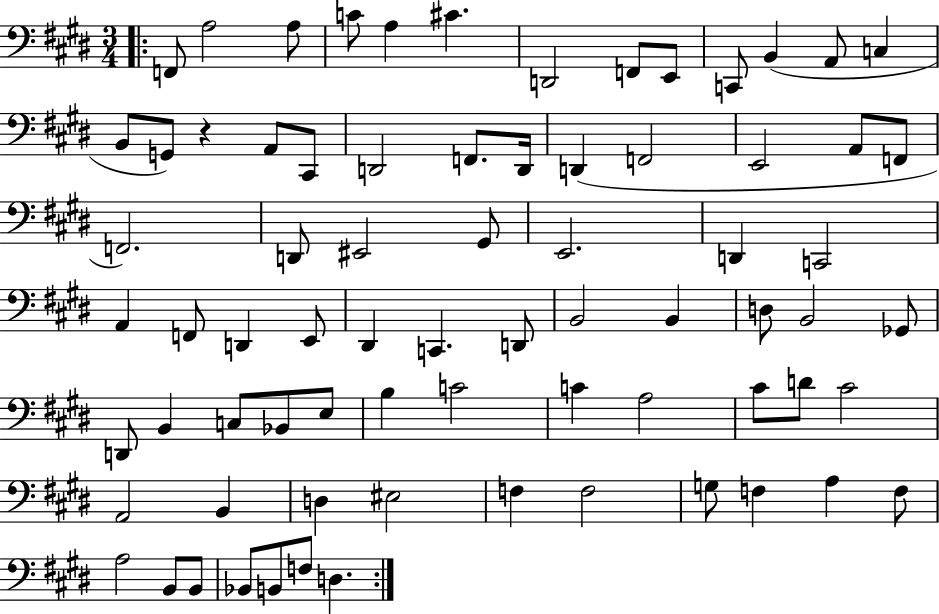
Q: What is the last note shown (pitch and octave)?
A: D3